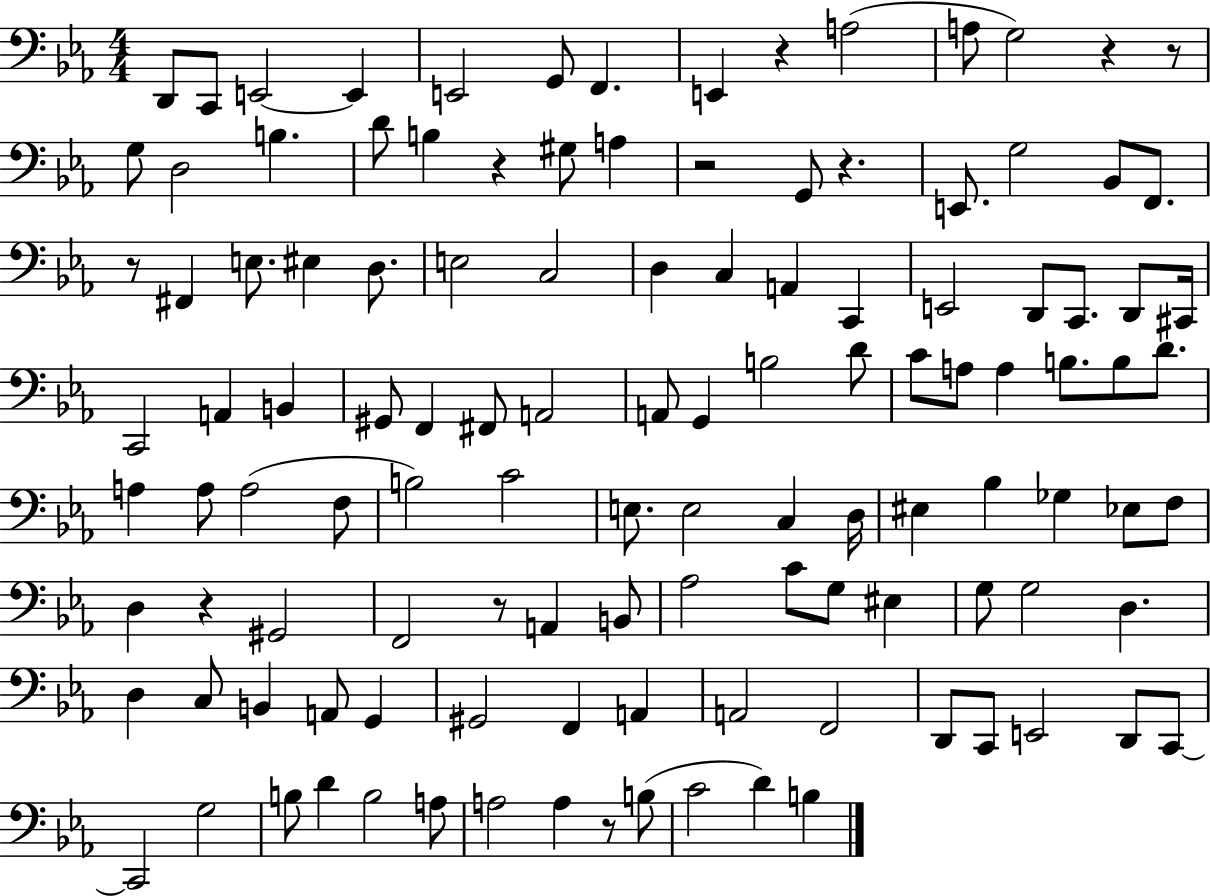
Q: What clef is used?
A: bass